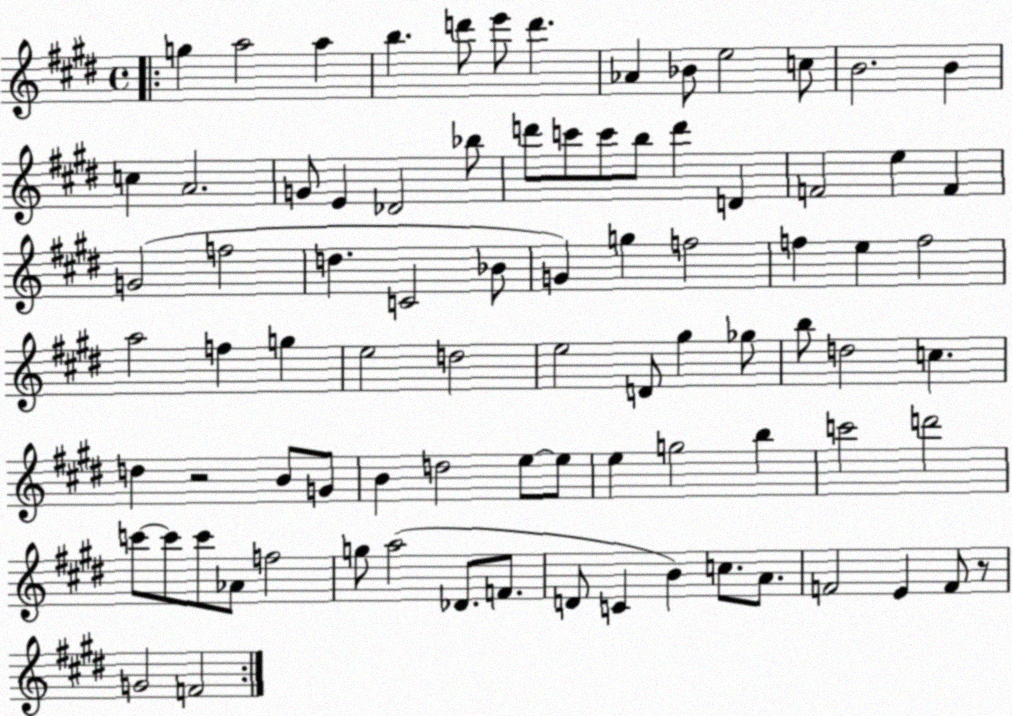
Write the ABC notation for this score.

X:1
T:
M:C
L:1/8
K:E
|: =g2 a4 a2 | b3 =d' e' =d'3 | _A2 _B e4 =c | B6 B2 |
=c2 A6 | =G E2 _D4 _b | =d' =c' =c' b =d'2 =D2 | =F4 e2 =F2 |
(=G4 =f4 | =d3 =C4 _B | =G2) =g2 =f4 | =f2 e2 =f4 |
a4 =f2 =g2 | e4 =d4 | e4 =D g2 _g | b =d4 =c3 |
=d2 z4 B =G | B2 =d4 e- e | e2 =g4 b2 | =c'4 =d'4 |
=c'- =c' =c' _A =f4 | =g (a4 _D3/2 =F3/2 | =D =C2 B2) =c3/2 A3/2 | =F4 E2 =F z |
=G4 =F4 :|